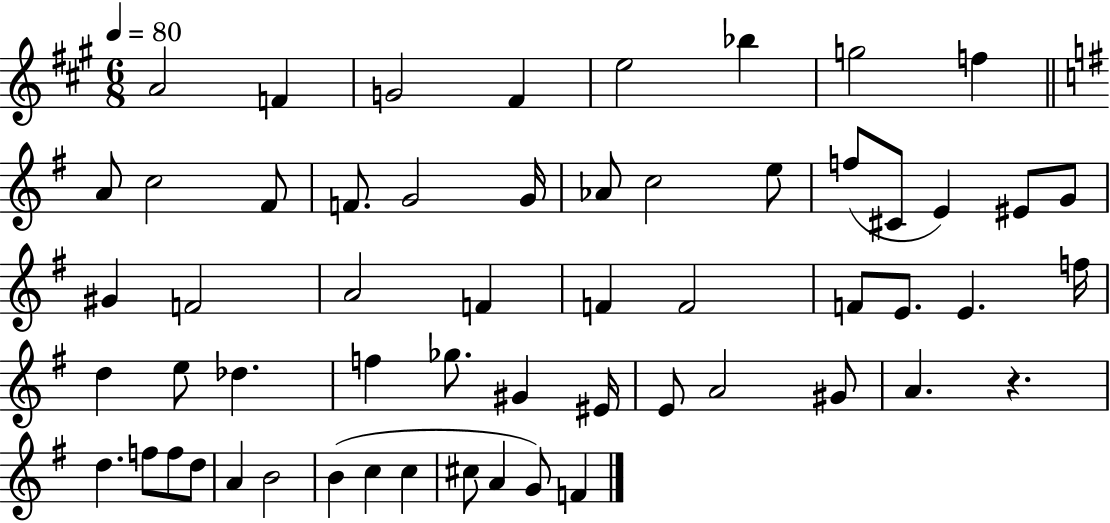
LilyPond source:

{
  \clef treble
  \numericTimeSignature
  \time 6/8
  \key a \major
  \tempo 4 = 80
  a'2 f'4 | g'2 fis'4 | e''2 bes''4 | g''2 f''4 | \break \bar "||" \break \key g \major a'8 c''2 fis'8 | f'8. g'2 g'16 | aes'8 c''2 e''8 | f''8( cis'8 e'4) eis'8 g'8 | \break gis'4 f'2 | a'2 f'4 | f'4 f'2 | f'8 e'8. e'4. f''16 | \break d''4 e''8 des''4. | f''4 ges''8. gis'4 eis'16 | e'8 a'2 gis'8 | a'4. r4. | \break d''4. f''8 f''8 d''8 | a'4 b'2 | b'4( c''4 c''4 | cis''8 a'4 g'8) f'4 | \break \bar "|."
}